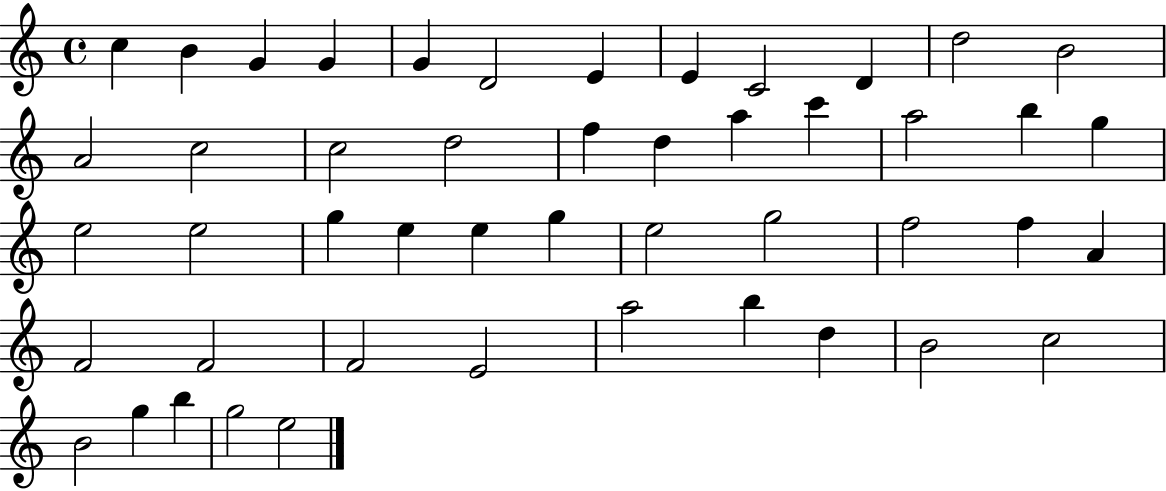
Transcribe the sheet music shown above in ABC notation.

X:1
T:
M:C
L:1/8
K:C
c2 B2 G2 G2 | G2 D4 E2 | E2 C4 D2 | d4 B4 |
A4 c4 | c4 d4 | f2 d2 a2 c'2 | a4 b2 g2 |
e4 e4 | g2 e2 e2 g2 | e4 g4 | f4 f2 A2 |
F4 F4 | F4 E4 | a4 b2 d2 | B4 c4 |
B4 g2 b2 | g4 e4 |]